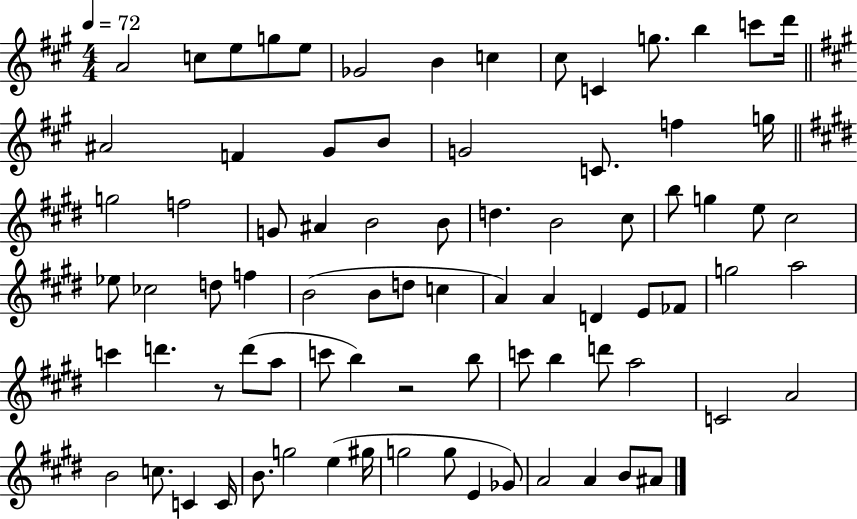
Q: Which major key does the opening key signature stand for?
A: A major